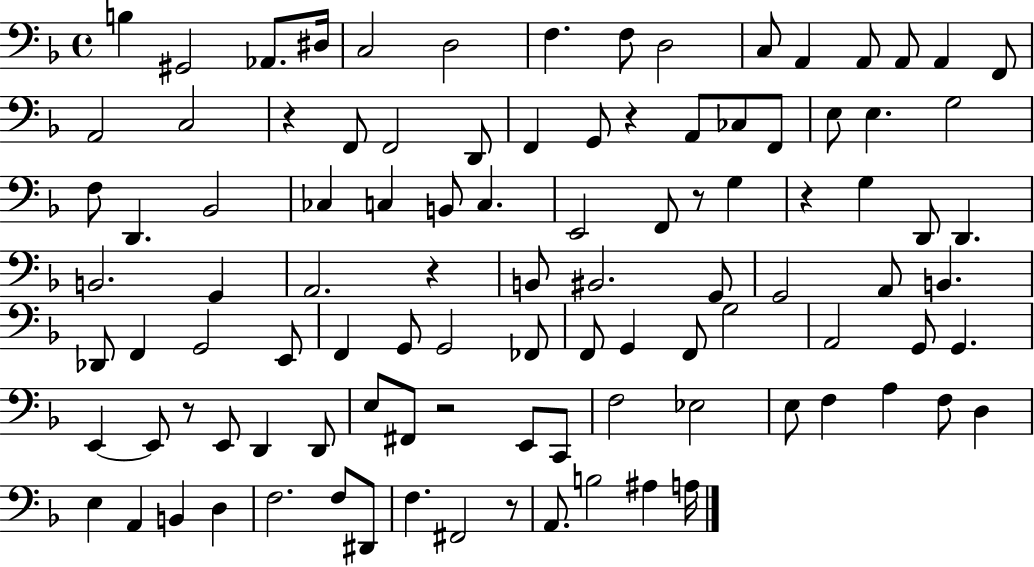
{
  \clef bass
  \time 4/4
  \defaultTimeSignature
  \key f \major
  b4 gis,2 aes,8. dis16 | c2 d2 | f4. f8 d2 | c8 a,4 a,8 a,8 a,4 f,8 | \break a,2 c2 | r4 f,8 f,2 d,8 | f,4 g,8 r4 a,8 ces8 f,8 | e8 e4. g2 | \break f8 d,4. bes,2 | ces4 c4 b,8 c4. | e,2 f,8 r8 g4 | r4 g4 d,8 d,4. | \break b,2. g,4 | a,2. r4 | b,8 bis,2. g,8 | g,2 a,8 b,4. | \break des,8 f,4 g,2 e,8 | f,4 g,8 g,2 fes,8 | f,8 g,4 f,8 g2 | a,2 g,8 g,4. | \break e,4~ e,8 r8 e,8 d,4 d,8 | e8 fis,8 r2 e,8 c,8 | f2 ees2 | e8 f4 a4 f8 d4 | \break e4 a,4 b,4 d4 | f2. f8 dis,8 | f4. fis,2 r8 | a,8. b2 ais4 a16 | \break \bar "|."
}